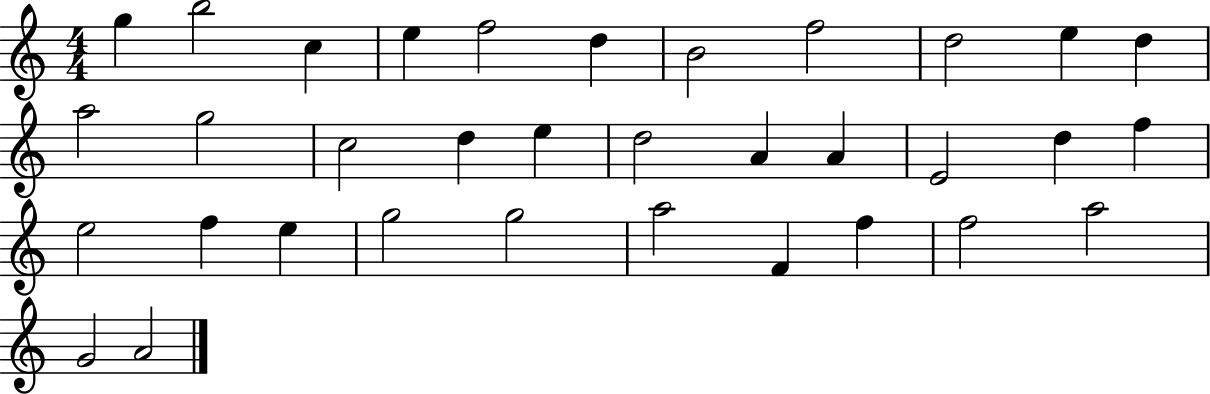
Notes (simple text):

G5/q B5/h C5/q E5/q F5/h D5/q B4/h F5/h D5/h E5/q D5/q A5/h G5/h C5/h D5/q E5/q D5/h A4/q A4/q E4/h D5/q F5/q E5/h F5/q E5/q G5/h G5/h A5/h F4/q F5/q F5/h A5/h G4/h A4/h